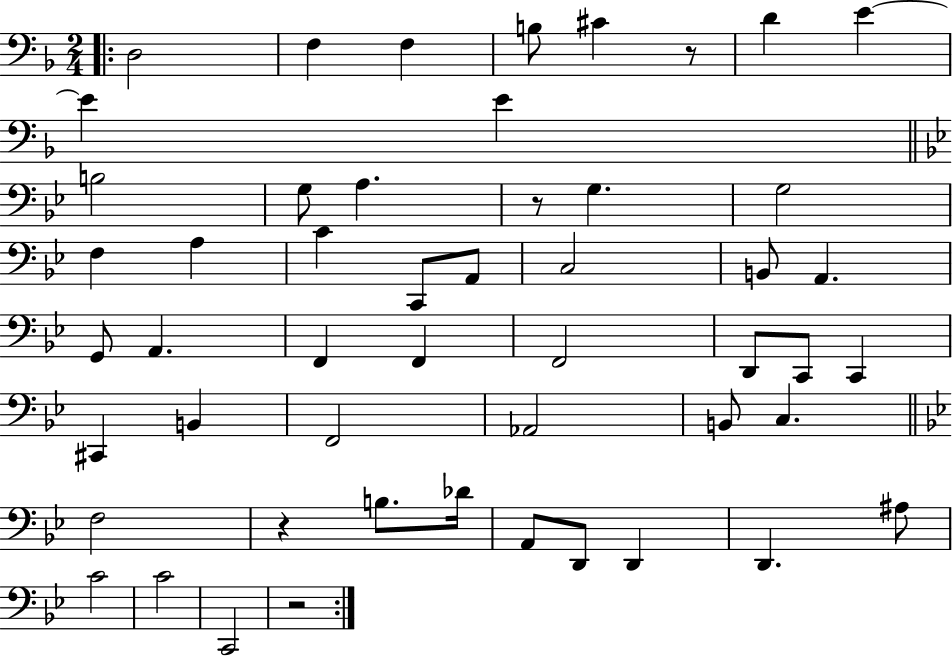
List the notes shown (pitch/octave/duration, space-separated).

D3/h F3/q F3/q B3/e C#4/q R/e D4/q E4/q E4/q E4/q B3/h G3/e A3/q. R/e G3/q. G3/h F3/q A3/q C4/q C2/e A2/e C3/h B2/e A2/q. G2/e A2/q. F2/q F2/q F2/h D2/e C2/e C2/q C#2/q B2/q F2/h Ab2/h B2/e C3/q. F3/h R/q B3/e. Db4/s A2/e D2/e D2/q D2/q. A#3/e C4/h C4/h C2/h R/h